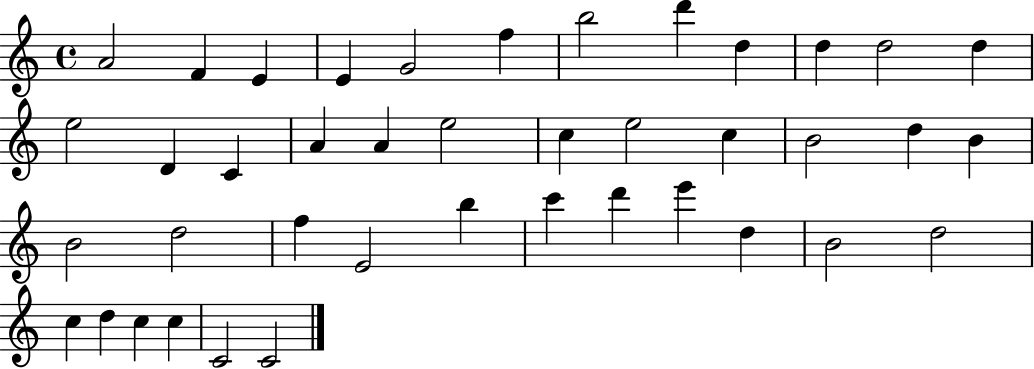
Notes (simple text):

A4/h F4/q E4/q E4/q G4/h F5/q B5/h D6/q D5/q D5/q D5/h D5/q E5/h D4/q C4/q A4/q A4/q E5/h C5/q E5/h C5/q B4/h D5/q B4/q B4/h D5/h F5/q E4/h B5/q C6/q D6/q E6/q D5/q B4/h D5/h C5/q D5/q C5/q C5/q C4/h C4/h